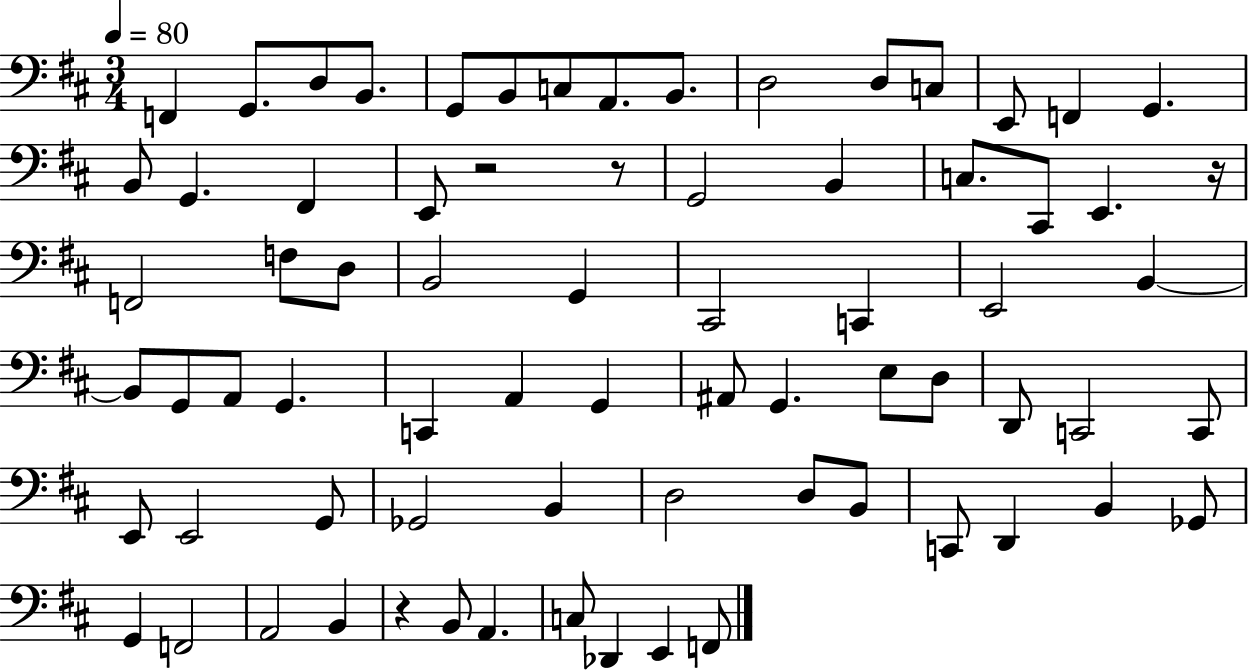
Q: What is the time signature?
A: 3/4